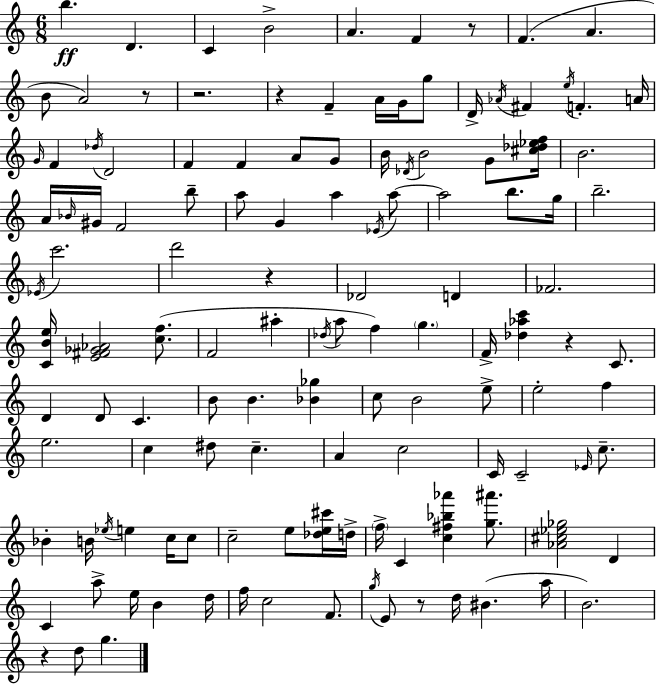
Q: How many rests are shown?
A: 8